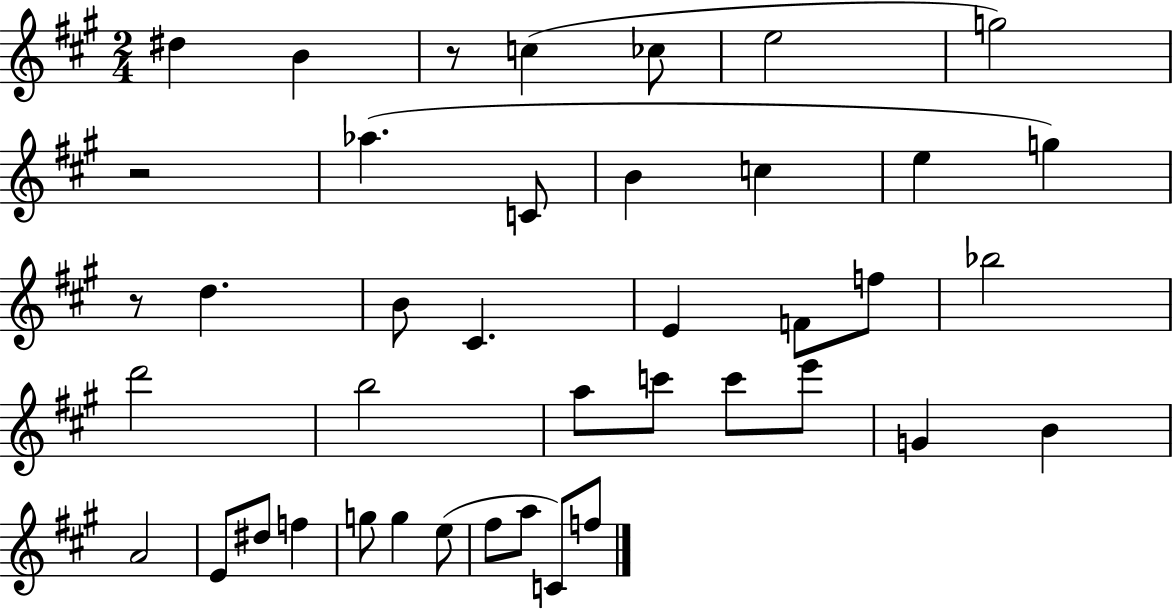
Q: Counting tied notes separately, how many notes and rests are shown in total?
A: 41